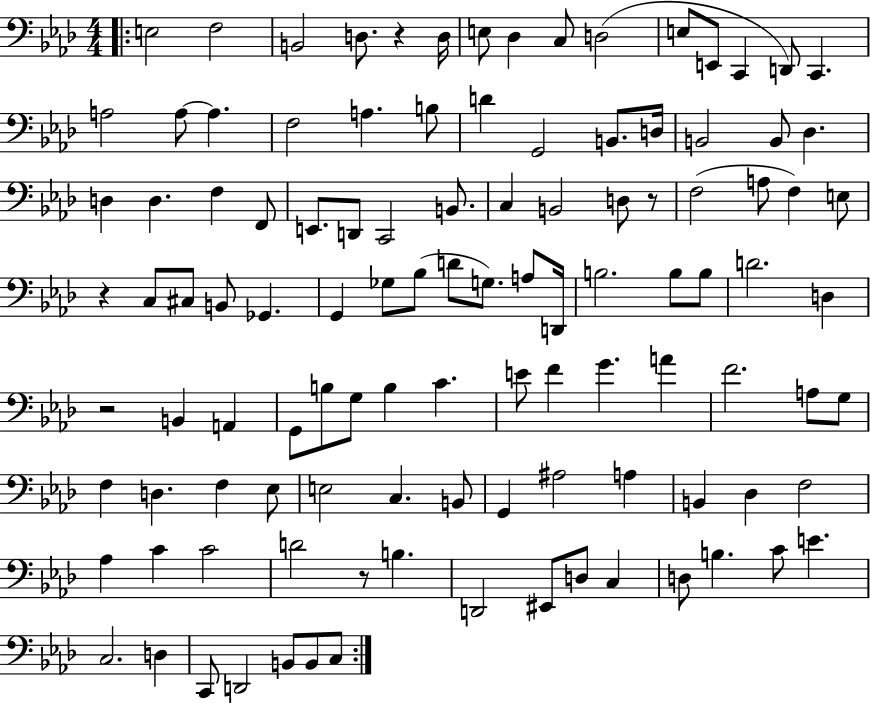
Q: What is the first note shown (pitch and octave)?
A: E3